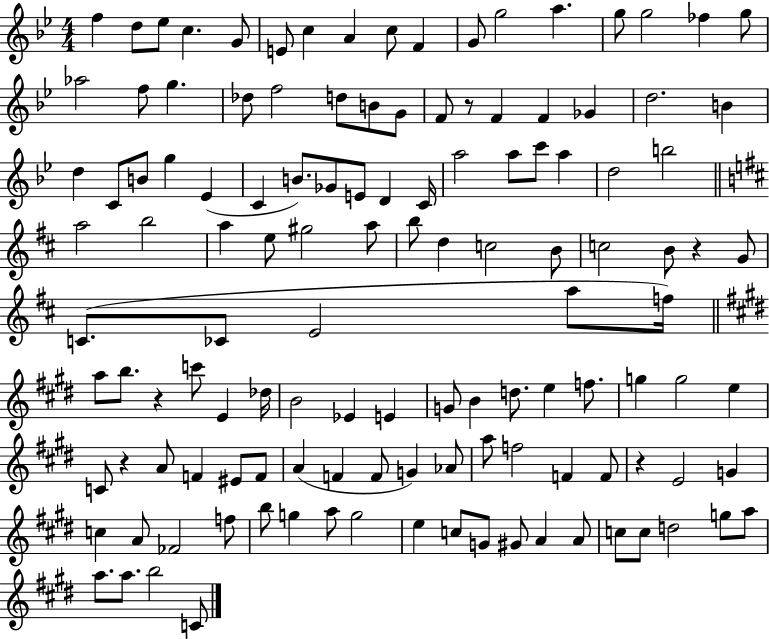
{
  \clef treble
  \numericTimeSignature
  \time 4/4
  \key bes \major
  f''4 d''8 ees''8 c''4. g'8 | e'8 c''4 a'4 c''8 f'4 | g'8 g''2 a''4. | g''8 g''2 fes''4 g''8 | \break aes''2 f''8 g''4. | des''8 f''2 d''8 b'8 g'8 | f'8 r8 f'4 f'4 ges'4 | d''2. b'4 | \break d''4 c'8 b'8 g''4 ees'4( | c'4 b'8.) ges'8 e'8 d'4 c'16 | a''2 a''8 c'''8 a''4 | d''2 b''2 | \break \bar "||" \break \key b \minor a''2 b''2 | a''4 e''8 gis''2 a''8 | b''8 d''4 c''2 b'8 | c''2 b'8 r4 g'8 | \break c'8.( ces'8 e'2 a''8 f''16) | \bar "||" \break \key e \major a''8 b''8. r4 c'''8 e'4 des''16 | b'2 ees'4 e'4 | g'8 b'4 d''8. e''4 f''8. | g''4 g''2 e''4 | \break c'8 r4 a'8 f'4 eis'8 f'8 | a'4( f'4 f'8 g'4) aes'8 | a''8 f''2 f'4 f'8 | r4 e'2 g'4 | \break c''4 a'8 fes'2 f''8 | b''8 g''4 a''8 g''2 | e''4 c''8 g'8 gis'8 a'4 a'8 | c''8 c''8 d''2 g''8 a''8 | \break a''8. a''8. b''2 c'8 | \bar "|."
}